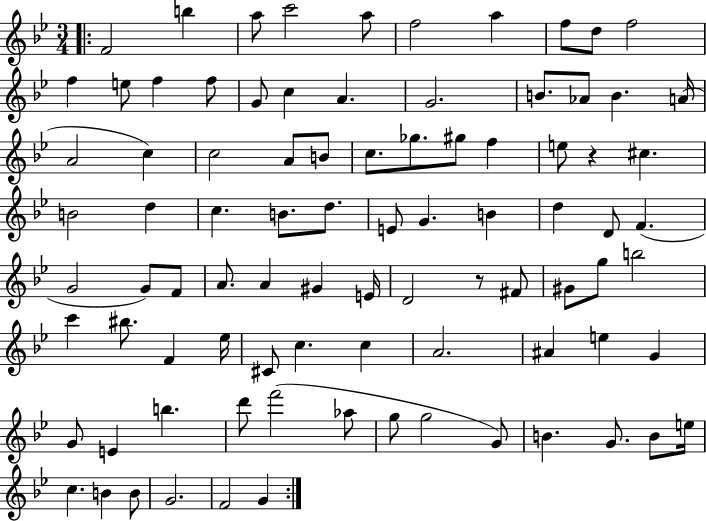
F4/h B5/q A5/e C6/h A5/e F5/h A5/q F5/e D5/e F5/h F5/q E5/e F5/q F5/e G4/e C5/q A4/q. G4/h. B4/e. Ab4/e B4/q. A4/s A4/h C5/q C5/h A4/e B4/e C5/e. Gb5/e. G#5/e F5/q E5/e R/q C#5/q. B4/h D5/q C5/q. B4/e. D5/e. E4/e G4/q. B4/q D5/q D4/e F4/q. G4/h G4/e F4/e A4/e. A4/q G#4/q E4/s D4/h R/e F#4/e G#4/e G5/e B5/h C6/q B#5/e. F4/q Eb5/s C#4/e C5/q. C5/q A4/h. A#4/q E5/q G4/q G4/e E4/q B5/q. D6/e F6/h Ab5/e G5/e G5/h G4/e B4/q. G4/e. B4/e E5/s C5/q. B4/q B4/e G4/h. F4/h G4/q